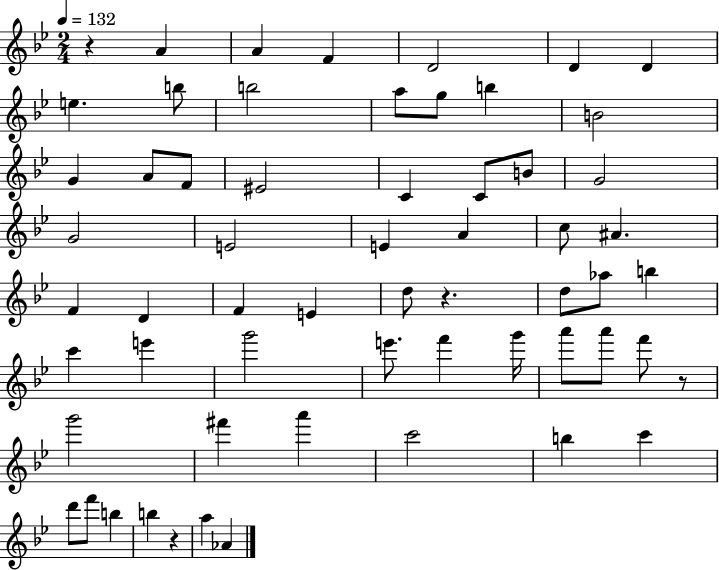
{
  \clef treble
  \numericTimeSignature
  \time 2/4
  \key bes \major
  \tempo 4 = 132
  r4 a'4 | a'4 f'4 | d'2 | d'4 d'4 | \break e''4. b''8 | b''2 | a''8 g''8 b''4 | b'2 | \break g'4 a'8 f'8 | eis'2 | c'4 c'8 b'8 | g'2 | \break g'2 | e'2 | e'4 a'4 | c''8 ais'4. | \break f'4 d'4 | f'4 e'4 | d''8 r4. | d''8 aes''8 b''4 | \break c'''4 e'''4 | g'''2 | e'''8. f'''4 g'''16 | a'''8 a'''8 f'''8 r8 | \break g'''2 | fis'''4 a'''4 | c'''2 | b''4 c'''4 | \break d'''8 f'''8 b''4 | b''4 r4 | a''4 aes'4 | \bar "|."
}